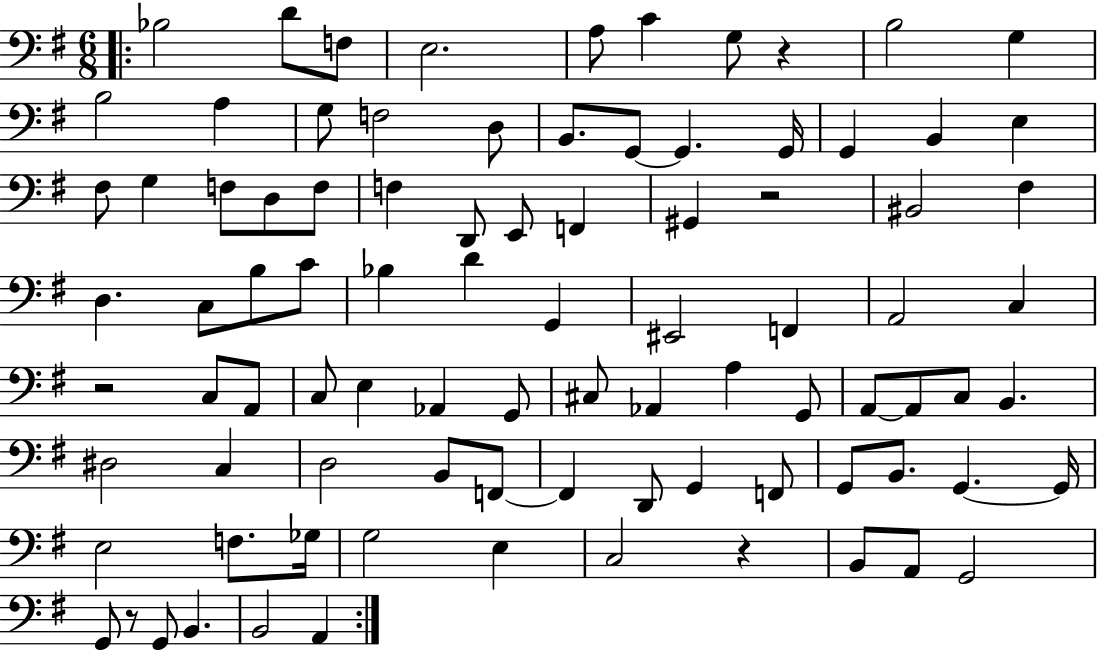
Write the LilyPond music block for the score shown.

{
  \clef bass
  \numericTimeSignature
  \time 6/8
  \key g \major
  \repeat volta 2 { \bar ".|:" bes2 d'8 f8 | e2. | a8 c'4 g8 r4 | b2 g4 | \break b2 a4 | g8 f2 d8 | b,8. g,8~ g,4. g,16 | g,4 b,4 e4 | \break fis8 g4 f8 d8 f8 | f4 d,8 e,8 f,4 | gis,4 r2 | bis,2 fis4 | \break d4. c8 b8 c'8 | bes4 d'4 g,4 | eis,2 f,4 | a,2 c4 | \break r2 c8 a,8 | c8 e4 aes,4 g,8 | cis8 aes,4 a4 g,8 | a,8~ a,8 c8 b,4. | \break dis2 c4 | d2 b,8 f,8~ | f,4 d,8 g,4 f,8 | g,8 b,8. g,4.~ g,16 | \break e2 f8. ges16 | g2 e4 | c2 r4 | b,8 a,8 g,2 | \break g,8 r8 g,8 b,4. | b,2 a,4 | }
}